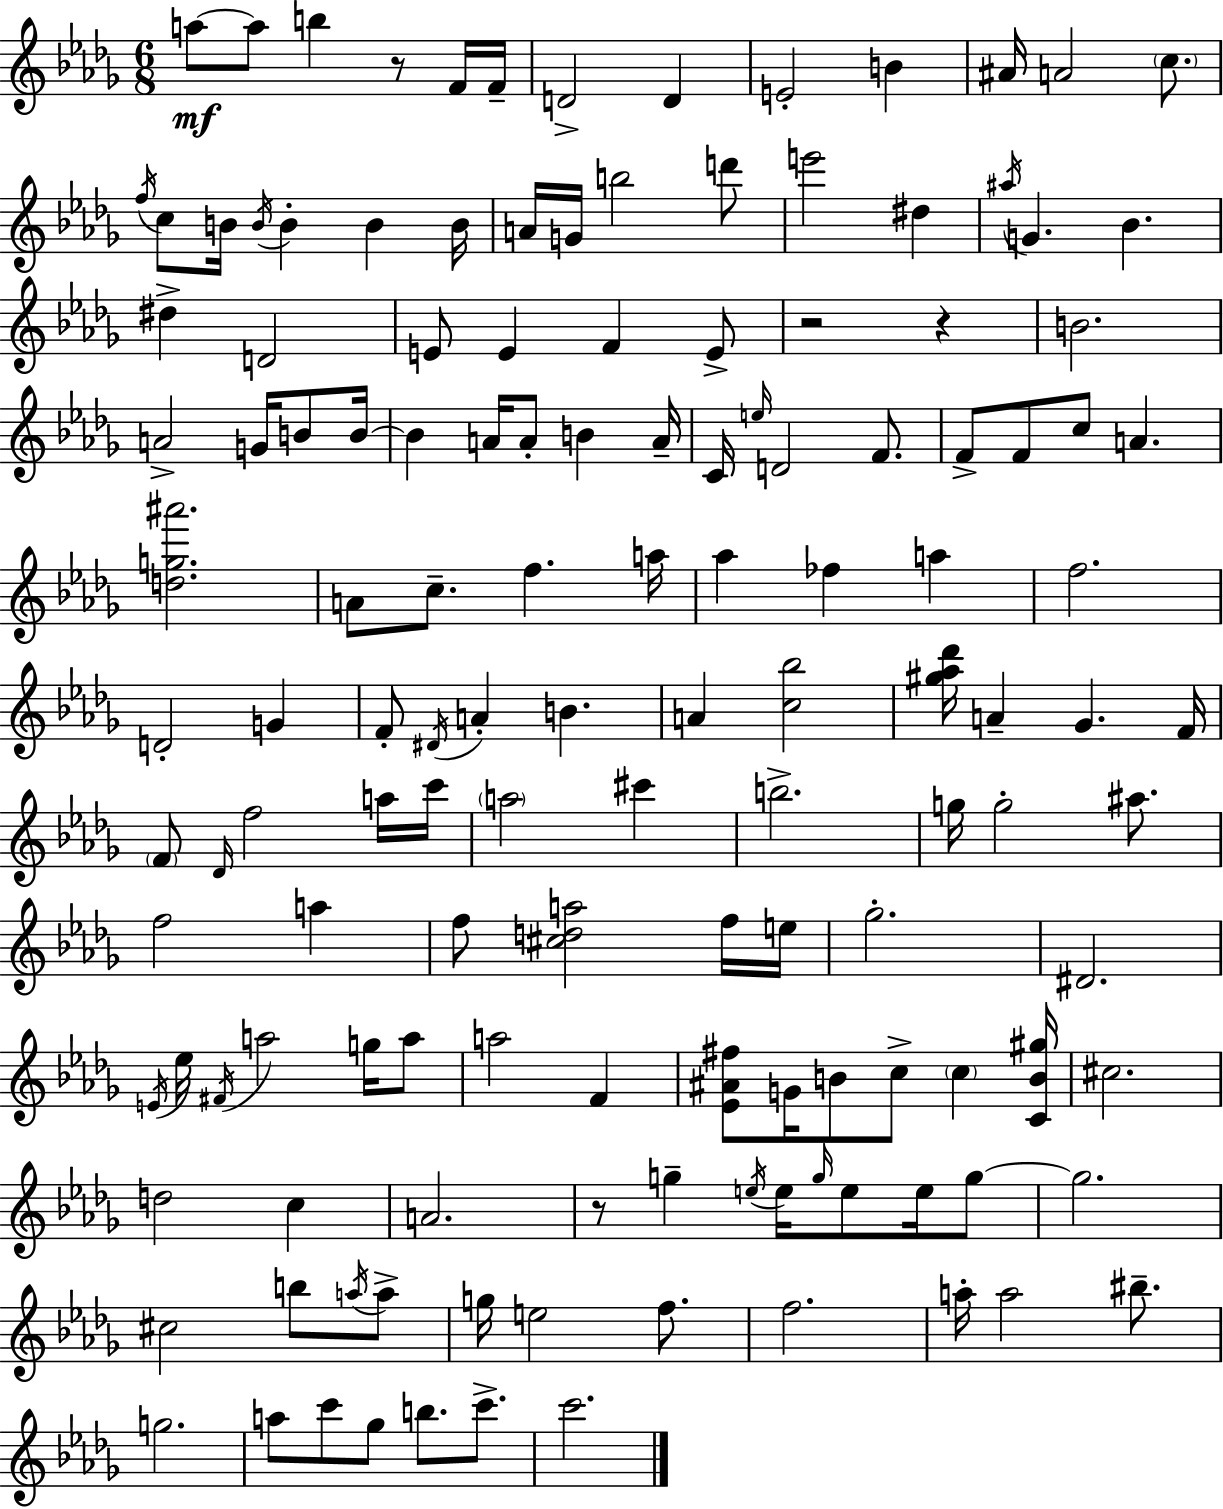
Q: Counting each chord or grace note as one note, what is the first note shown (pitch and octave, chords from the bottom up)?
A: A5